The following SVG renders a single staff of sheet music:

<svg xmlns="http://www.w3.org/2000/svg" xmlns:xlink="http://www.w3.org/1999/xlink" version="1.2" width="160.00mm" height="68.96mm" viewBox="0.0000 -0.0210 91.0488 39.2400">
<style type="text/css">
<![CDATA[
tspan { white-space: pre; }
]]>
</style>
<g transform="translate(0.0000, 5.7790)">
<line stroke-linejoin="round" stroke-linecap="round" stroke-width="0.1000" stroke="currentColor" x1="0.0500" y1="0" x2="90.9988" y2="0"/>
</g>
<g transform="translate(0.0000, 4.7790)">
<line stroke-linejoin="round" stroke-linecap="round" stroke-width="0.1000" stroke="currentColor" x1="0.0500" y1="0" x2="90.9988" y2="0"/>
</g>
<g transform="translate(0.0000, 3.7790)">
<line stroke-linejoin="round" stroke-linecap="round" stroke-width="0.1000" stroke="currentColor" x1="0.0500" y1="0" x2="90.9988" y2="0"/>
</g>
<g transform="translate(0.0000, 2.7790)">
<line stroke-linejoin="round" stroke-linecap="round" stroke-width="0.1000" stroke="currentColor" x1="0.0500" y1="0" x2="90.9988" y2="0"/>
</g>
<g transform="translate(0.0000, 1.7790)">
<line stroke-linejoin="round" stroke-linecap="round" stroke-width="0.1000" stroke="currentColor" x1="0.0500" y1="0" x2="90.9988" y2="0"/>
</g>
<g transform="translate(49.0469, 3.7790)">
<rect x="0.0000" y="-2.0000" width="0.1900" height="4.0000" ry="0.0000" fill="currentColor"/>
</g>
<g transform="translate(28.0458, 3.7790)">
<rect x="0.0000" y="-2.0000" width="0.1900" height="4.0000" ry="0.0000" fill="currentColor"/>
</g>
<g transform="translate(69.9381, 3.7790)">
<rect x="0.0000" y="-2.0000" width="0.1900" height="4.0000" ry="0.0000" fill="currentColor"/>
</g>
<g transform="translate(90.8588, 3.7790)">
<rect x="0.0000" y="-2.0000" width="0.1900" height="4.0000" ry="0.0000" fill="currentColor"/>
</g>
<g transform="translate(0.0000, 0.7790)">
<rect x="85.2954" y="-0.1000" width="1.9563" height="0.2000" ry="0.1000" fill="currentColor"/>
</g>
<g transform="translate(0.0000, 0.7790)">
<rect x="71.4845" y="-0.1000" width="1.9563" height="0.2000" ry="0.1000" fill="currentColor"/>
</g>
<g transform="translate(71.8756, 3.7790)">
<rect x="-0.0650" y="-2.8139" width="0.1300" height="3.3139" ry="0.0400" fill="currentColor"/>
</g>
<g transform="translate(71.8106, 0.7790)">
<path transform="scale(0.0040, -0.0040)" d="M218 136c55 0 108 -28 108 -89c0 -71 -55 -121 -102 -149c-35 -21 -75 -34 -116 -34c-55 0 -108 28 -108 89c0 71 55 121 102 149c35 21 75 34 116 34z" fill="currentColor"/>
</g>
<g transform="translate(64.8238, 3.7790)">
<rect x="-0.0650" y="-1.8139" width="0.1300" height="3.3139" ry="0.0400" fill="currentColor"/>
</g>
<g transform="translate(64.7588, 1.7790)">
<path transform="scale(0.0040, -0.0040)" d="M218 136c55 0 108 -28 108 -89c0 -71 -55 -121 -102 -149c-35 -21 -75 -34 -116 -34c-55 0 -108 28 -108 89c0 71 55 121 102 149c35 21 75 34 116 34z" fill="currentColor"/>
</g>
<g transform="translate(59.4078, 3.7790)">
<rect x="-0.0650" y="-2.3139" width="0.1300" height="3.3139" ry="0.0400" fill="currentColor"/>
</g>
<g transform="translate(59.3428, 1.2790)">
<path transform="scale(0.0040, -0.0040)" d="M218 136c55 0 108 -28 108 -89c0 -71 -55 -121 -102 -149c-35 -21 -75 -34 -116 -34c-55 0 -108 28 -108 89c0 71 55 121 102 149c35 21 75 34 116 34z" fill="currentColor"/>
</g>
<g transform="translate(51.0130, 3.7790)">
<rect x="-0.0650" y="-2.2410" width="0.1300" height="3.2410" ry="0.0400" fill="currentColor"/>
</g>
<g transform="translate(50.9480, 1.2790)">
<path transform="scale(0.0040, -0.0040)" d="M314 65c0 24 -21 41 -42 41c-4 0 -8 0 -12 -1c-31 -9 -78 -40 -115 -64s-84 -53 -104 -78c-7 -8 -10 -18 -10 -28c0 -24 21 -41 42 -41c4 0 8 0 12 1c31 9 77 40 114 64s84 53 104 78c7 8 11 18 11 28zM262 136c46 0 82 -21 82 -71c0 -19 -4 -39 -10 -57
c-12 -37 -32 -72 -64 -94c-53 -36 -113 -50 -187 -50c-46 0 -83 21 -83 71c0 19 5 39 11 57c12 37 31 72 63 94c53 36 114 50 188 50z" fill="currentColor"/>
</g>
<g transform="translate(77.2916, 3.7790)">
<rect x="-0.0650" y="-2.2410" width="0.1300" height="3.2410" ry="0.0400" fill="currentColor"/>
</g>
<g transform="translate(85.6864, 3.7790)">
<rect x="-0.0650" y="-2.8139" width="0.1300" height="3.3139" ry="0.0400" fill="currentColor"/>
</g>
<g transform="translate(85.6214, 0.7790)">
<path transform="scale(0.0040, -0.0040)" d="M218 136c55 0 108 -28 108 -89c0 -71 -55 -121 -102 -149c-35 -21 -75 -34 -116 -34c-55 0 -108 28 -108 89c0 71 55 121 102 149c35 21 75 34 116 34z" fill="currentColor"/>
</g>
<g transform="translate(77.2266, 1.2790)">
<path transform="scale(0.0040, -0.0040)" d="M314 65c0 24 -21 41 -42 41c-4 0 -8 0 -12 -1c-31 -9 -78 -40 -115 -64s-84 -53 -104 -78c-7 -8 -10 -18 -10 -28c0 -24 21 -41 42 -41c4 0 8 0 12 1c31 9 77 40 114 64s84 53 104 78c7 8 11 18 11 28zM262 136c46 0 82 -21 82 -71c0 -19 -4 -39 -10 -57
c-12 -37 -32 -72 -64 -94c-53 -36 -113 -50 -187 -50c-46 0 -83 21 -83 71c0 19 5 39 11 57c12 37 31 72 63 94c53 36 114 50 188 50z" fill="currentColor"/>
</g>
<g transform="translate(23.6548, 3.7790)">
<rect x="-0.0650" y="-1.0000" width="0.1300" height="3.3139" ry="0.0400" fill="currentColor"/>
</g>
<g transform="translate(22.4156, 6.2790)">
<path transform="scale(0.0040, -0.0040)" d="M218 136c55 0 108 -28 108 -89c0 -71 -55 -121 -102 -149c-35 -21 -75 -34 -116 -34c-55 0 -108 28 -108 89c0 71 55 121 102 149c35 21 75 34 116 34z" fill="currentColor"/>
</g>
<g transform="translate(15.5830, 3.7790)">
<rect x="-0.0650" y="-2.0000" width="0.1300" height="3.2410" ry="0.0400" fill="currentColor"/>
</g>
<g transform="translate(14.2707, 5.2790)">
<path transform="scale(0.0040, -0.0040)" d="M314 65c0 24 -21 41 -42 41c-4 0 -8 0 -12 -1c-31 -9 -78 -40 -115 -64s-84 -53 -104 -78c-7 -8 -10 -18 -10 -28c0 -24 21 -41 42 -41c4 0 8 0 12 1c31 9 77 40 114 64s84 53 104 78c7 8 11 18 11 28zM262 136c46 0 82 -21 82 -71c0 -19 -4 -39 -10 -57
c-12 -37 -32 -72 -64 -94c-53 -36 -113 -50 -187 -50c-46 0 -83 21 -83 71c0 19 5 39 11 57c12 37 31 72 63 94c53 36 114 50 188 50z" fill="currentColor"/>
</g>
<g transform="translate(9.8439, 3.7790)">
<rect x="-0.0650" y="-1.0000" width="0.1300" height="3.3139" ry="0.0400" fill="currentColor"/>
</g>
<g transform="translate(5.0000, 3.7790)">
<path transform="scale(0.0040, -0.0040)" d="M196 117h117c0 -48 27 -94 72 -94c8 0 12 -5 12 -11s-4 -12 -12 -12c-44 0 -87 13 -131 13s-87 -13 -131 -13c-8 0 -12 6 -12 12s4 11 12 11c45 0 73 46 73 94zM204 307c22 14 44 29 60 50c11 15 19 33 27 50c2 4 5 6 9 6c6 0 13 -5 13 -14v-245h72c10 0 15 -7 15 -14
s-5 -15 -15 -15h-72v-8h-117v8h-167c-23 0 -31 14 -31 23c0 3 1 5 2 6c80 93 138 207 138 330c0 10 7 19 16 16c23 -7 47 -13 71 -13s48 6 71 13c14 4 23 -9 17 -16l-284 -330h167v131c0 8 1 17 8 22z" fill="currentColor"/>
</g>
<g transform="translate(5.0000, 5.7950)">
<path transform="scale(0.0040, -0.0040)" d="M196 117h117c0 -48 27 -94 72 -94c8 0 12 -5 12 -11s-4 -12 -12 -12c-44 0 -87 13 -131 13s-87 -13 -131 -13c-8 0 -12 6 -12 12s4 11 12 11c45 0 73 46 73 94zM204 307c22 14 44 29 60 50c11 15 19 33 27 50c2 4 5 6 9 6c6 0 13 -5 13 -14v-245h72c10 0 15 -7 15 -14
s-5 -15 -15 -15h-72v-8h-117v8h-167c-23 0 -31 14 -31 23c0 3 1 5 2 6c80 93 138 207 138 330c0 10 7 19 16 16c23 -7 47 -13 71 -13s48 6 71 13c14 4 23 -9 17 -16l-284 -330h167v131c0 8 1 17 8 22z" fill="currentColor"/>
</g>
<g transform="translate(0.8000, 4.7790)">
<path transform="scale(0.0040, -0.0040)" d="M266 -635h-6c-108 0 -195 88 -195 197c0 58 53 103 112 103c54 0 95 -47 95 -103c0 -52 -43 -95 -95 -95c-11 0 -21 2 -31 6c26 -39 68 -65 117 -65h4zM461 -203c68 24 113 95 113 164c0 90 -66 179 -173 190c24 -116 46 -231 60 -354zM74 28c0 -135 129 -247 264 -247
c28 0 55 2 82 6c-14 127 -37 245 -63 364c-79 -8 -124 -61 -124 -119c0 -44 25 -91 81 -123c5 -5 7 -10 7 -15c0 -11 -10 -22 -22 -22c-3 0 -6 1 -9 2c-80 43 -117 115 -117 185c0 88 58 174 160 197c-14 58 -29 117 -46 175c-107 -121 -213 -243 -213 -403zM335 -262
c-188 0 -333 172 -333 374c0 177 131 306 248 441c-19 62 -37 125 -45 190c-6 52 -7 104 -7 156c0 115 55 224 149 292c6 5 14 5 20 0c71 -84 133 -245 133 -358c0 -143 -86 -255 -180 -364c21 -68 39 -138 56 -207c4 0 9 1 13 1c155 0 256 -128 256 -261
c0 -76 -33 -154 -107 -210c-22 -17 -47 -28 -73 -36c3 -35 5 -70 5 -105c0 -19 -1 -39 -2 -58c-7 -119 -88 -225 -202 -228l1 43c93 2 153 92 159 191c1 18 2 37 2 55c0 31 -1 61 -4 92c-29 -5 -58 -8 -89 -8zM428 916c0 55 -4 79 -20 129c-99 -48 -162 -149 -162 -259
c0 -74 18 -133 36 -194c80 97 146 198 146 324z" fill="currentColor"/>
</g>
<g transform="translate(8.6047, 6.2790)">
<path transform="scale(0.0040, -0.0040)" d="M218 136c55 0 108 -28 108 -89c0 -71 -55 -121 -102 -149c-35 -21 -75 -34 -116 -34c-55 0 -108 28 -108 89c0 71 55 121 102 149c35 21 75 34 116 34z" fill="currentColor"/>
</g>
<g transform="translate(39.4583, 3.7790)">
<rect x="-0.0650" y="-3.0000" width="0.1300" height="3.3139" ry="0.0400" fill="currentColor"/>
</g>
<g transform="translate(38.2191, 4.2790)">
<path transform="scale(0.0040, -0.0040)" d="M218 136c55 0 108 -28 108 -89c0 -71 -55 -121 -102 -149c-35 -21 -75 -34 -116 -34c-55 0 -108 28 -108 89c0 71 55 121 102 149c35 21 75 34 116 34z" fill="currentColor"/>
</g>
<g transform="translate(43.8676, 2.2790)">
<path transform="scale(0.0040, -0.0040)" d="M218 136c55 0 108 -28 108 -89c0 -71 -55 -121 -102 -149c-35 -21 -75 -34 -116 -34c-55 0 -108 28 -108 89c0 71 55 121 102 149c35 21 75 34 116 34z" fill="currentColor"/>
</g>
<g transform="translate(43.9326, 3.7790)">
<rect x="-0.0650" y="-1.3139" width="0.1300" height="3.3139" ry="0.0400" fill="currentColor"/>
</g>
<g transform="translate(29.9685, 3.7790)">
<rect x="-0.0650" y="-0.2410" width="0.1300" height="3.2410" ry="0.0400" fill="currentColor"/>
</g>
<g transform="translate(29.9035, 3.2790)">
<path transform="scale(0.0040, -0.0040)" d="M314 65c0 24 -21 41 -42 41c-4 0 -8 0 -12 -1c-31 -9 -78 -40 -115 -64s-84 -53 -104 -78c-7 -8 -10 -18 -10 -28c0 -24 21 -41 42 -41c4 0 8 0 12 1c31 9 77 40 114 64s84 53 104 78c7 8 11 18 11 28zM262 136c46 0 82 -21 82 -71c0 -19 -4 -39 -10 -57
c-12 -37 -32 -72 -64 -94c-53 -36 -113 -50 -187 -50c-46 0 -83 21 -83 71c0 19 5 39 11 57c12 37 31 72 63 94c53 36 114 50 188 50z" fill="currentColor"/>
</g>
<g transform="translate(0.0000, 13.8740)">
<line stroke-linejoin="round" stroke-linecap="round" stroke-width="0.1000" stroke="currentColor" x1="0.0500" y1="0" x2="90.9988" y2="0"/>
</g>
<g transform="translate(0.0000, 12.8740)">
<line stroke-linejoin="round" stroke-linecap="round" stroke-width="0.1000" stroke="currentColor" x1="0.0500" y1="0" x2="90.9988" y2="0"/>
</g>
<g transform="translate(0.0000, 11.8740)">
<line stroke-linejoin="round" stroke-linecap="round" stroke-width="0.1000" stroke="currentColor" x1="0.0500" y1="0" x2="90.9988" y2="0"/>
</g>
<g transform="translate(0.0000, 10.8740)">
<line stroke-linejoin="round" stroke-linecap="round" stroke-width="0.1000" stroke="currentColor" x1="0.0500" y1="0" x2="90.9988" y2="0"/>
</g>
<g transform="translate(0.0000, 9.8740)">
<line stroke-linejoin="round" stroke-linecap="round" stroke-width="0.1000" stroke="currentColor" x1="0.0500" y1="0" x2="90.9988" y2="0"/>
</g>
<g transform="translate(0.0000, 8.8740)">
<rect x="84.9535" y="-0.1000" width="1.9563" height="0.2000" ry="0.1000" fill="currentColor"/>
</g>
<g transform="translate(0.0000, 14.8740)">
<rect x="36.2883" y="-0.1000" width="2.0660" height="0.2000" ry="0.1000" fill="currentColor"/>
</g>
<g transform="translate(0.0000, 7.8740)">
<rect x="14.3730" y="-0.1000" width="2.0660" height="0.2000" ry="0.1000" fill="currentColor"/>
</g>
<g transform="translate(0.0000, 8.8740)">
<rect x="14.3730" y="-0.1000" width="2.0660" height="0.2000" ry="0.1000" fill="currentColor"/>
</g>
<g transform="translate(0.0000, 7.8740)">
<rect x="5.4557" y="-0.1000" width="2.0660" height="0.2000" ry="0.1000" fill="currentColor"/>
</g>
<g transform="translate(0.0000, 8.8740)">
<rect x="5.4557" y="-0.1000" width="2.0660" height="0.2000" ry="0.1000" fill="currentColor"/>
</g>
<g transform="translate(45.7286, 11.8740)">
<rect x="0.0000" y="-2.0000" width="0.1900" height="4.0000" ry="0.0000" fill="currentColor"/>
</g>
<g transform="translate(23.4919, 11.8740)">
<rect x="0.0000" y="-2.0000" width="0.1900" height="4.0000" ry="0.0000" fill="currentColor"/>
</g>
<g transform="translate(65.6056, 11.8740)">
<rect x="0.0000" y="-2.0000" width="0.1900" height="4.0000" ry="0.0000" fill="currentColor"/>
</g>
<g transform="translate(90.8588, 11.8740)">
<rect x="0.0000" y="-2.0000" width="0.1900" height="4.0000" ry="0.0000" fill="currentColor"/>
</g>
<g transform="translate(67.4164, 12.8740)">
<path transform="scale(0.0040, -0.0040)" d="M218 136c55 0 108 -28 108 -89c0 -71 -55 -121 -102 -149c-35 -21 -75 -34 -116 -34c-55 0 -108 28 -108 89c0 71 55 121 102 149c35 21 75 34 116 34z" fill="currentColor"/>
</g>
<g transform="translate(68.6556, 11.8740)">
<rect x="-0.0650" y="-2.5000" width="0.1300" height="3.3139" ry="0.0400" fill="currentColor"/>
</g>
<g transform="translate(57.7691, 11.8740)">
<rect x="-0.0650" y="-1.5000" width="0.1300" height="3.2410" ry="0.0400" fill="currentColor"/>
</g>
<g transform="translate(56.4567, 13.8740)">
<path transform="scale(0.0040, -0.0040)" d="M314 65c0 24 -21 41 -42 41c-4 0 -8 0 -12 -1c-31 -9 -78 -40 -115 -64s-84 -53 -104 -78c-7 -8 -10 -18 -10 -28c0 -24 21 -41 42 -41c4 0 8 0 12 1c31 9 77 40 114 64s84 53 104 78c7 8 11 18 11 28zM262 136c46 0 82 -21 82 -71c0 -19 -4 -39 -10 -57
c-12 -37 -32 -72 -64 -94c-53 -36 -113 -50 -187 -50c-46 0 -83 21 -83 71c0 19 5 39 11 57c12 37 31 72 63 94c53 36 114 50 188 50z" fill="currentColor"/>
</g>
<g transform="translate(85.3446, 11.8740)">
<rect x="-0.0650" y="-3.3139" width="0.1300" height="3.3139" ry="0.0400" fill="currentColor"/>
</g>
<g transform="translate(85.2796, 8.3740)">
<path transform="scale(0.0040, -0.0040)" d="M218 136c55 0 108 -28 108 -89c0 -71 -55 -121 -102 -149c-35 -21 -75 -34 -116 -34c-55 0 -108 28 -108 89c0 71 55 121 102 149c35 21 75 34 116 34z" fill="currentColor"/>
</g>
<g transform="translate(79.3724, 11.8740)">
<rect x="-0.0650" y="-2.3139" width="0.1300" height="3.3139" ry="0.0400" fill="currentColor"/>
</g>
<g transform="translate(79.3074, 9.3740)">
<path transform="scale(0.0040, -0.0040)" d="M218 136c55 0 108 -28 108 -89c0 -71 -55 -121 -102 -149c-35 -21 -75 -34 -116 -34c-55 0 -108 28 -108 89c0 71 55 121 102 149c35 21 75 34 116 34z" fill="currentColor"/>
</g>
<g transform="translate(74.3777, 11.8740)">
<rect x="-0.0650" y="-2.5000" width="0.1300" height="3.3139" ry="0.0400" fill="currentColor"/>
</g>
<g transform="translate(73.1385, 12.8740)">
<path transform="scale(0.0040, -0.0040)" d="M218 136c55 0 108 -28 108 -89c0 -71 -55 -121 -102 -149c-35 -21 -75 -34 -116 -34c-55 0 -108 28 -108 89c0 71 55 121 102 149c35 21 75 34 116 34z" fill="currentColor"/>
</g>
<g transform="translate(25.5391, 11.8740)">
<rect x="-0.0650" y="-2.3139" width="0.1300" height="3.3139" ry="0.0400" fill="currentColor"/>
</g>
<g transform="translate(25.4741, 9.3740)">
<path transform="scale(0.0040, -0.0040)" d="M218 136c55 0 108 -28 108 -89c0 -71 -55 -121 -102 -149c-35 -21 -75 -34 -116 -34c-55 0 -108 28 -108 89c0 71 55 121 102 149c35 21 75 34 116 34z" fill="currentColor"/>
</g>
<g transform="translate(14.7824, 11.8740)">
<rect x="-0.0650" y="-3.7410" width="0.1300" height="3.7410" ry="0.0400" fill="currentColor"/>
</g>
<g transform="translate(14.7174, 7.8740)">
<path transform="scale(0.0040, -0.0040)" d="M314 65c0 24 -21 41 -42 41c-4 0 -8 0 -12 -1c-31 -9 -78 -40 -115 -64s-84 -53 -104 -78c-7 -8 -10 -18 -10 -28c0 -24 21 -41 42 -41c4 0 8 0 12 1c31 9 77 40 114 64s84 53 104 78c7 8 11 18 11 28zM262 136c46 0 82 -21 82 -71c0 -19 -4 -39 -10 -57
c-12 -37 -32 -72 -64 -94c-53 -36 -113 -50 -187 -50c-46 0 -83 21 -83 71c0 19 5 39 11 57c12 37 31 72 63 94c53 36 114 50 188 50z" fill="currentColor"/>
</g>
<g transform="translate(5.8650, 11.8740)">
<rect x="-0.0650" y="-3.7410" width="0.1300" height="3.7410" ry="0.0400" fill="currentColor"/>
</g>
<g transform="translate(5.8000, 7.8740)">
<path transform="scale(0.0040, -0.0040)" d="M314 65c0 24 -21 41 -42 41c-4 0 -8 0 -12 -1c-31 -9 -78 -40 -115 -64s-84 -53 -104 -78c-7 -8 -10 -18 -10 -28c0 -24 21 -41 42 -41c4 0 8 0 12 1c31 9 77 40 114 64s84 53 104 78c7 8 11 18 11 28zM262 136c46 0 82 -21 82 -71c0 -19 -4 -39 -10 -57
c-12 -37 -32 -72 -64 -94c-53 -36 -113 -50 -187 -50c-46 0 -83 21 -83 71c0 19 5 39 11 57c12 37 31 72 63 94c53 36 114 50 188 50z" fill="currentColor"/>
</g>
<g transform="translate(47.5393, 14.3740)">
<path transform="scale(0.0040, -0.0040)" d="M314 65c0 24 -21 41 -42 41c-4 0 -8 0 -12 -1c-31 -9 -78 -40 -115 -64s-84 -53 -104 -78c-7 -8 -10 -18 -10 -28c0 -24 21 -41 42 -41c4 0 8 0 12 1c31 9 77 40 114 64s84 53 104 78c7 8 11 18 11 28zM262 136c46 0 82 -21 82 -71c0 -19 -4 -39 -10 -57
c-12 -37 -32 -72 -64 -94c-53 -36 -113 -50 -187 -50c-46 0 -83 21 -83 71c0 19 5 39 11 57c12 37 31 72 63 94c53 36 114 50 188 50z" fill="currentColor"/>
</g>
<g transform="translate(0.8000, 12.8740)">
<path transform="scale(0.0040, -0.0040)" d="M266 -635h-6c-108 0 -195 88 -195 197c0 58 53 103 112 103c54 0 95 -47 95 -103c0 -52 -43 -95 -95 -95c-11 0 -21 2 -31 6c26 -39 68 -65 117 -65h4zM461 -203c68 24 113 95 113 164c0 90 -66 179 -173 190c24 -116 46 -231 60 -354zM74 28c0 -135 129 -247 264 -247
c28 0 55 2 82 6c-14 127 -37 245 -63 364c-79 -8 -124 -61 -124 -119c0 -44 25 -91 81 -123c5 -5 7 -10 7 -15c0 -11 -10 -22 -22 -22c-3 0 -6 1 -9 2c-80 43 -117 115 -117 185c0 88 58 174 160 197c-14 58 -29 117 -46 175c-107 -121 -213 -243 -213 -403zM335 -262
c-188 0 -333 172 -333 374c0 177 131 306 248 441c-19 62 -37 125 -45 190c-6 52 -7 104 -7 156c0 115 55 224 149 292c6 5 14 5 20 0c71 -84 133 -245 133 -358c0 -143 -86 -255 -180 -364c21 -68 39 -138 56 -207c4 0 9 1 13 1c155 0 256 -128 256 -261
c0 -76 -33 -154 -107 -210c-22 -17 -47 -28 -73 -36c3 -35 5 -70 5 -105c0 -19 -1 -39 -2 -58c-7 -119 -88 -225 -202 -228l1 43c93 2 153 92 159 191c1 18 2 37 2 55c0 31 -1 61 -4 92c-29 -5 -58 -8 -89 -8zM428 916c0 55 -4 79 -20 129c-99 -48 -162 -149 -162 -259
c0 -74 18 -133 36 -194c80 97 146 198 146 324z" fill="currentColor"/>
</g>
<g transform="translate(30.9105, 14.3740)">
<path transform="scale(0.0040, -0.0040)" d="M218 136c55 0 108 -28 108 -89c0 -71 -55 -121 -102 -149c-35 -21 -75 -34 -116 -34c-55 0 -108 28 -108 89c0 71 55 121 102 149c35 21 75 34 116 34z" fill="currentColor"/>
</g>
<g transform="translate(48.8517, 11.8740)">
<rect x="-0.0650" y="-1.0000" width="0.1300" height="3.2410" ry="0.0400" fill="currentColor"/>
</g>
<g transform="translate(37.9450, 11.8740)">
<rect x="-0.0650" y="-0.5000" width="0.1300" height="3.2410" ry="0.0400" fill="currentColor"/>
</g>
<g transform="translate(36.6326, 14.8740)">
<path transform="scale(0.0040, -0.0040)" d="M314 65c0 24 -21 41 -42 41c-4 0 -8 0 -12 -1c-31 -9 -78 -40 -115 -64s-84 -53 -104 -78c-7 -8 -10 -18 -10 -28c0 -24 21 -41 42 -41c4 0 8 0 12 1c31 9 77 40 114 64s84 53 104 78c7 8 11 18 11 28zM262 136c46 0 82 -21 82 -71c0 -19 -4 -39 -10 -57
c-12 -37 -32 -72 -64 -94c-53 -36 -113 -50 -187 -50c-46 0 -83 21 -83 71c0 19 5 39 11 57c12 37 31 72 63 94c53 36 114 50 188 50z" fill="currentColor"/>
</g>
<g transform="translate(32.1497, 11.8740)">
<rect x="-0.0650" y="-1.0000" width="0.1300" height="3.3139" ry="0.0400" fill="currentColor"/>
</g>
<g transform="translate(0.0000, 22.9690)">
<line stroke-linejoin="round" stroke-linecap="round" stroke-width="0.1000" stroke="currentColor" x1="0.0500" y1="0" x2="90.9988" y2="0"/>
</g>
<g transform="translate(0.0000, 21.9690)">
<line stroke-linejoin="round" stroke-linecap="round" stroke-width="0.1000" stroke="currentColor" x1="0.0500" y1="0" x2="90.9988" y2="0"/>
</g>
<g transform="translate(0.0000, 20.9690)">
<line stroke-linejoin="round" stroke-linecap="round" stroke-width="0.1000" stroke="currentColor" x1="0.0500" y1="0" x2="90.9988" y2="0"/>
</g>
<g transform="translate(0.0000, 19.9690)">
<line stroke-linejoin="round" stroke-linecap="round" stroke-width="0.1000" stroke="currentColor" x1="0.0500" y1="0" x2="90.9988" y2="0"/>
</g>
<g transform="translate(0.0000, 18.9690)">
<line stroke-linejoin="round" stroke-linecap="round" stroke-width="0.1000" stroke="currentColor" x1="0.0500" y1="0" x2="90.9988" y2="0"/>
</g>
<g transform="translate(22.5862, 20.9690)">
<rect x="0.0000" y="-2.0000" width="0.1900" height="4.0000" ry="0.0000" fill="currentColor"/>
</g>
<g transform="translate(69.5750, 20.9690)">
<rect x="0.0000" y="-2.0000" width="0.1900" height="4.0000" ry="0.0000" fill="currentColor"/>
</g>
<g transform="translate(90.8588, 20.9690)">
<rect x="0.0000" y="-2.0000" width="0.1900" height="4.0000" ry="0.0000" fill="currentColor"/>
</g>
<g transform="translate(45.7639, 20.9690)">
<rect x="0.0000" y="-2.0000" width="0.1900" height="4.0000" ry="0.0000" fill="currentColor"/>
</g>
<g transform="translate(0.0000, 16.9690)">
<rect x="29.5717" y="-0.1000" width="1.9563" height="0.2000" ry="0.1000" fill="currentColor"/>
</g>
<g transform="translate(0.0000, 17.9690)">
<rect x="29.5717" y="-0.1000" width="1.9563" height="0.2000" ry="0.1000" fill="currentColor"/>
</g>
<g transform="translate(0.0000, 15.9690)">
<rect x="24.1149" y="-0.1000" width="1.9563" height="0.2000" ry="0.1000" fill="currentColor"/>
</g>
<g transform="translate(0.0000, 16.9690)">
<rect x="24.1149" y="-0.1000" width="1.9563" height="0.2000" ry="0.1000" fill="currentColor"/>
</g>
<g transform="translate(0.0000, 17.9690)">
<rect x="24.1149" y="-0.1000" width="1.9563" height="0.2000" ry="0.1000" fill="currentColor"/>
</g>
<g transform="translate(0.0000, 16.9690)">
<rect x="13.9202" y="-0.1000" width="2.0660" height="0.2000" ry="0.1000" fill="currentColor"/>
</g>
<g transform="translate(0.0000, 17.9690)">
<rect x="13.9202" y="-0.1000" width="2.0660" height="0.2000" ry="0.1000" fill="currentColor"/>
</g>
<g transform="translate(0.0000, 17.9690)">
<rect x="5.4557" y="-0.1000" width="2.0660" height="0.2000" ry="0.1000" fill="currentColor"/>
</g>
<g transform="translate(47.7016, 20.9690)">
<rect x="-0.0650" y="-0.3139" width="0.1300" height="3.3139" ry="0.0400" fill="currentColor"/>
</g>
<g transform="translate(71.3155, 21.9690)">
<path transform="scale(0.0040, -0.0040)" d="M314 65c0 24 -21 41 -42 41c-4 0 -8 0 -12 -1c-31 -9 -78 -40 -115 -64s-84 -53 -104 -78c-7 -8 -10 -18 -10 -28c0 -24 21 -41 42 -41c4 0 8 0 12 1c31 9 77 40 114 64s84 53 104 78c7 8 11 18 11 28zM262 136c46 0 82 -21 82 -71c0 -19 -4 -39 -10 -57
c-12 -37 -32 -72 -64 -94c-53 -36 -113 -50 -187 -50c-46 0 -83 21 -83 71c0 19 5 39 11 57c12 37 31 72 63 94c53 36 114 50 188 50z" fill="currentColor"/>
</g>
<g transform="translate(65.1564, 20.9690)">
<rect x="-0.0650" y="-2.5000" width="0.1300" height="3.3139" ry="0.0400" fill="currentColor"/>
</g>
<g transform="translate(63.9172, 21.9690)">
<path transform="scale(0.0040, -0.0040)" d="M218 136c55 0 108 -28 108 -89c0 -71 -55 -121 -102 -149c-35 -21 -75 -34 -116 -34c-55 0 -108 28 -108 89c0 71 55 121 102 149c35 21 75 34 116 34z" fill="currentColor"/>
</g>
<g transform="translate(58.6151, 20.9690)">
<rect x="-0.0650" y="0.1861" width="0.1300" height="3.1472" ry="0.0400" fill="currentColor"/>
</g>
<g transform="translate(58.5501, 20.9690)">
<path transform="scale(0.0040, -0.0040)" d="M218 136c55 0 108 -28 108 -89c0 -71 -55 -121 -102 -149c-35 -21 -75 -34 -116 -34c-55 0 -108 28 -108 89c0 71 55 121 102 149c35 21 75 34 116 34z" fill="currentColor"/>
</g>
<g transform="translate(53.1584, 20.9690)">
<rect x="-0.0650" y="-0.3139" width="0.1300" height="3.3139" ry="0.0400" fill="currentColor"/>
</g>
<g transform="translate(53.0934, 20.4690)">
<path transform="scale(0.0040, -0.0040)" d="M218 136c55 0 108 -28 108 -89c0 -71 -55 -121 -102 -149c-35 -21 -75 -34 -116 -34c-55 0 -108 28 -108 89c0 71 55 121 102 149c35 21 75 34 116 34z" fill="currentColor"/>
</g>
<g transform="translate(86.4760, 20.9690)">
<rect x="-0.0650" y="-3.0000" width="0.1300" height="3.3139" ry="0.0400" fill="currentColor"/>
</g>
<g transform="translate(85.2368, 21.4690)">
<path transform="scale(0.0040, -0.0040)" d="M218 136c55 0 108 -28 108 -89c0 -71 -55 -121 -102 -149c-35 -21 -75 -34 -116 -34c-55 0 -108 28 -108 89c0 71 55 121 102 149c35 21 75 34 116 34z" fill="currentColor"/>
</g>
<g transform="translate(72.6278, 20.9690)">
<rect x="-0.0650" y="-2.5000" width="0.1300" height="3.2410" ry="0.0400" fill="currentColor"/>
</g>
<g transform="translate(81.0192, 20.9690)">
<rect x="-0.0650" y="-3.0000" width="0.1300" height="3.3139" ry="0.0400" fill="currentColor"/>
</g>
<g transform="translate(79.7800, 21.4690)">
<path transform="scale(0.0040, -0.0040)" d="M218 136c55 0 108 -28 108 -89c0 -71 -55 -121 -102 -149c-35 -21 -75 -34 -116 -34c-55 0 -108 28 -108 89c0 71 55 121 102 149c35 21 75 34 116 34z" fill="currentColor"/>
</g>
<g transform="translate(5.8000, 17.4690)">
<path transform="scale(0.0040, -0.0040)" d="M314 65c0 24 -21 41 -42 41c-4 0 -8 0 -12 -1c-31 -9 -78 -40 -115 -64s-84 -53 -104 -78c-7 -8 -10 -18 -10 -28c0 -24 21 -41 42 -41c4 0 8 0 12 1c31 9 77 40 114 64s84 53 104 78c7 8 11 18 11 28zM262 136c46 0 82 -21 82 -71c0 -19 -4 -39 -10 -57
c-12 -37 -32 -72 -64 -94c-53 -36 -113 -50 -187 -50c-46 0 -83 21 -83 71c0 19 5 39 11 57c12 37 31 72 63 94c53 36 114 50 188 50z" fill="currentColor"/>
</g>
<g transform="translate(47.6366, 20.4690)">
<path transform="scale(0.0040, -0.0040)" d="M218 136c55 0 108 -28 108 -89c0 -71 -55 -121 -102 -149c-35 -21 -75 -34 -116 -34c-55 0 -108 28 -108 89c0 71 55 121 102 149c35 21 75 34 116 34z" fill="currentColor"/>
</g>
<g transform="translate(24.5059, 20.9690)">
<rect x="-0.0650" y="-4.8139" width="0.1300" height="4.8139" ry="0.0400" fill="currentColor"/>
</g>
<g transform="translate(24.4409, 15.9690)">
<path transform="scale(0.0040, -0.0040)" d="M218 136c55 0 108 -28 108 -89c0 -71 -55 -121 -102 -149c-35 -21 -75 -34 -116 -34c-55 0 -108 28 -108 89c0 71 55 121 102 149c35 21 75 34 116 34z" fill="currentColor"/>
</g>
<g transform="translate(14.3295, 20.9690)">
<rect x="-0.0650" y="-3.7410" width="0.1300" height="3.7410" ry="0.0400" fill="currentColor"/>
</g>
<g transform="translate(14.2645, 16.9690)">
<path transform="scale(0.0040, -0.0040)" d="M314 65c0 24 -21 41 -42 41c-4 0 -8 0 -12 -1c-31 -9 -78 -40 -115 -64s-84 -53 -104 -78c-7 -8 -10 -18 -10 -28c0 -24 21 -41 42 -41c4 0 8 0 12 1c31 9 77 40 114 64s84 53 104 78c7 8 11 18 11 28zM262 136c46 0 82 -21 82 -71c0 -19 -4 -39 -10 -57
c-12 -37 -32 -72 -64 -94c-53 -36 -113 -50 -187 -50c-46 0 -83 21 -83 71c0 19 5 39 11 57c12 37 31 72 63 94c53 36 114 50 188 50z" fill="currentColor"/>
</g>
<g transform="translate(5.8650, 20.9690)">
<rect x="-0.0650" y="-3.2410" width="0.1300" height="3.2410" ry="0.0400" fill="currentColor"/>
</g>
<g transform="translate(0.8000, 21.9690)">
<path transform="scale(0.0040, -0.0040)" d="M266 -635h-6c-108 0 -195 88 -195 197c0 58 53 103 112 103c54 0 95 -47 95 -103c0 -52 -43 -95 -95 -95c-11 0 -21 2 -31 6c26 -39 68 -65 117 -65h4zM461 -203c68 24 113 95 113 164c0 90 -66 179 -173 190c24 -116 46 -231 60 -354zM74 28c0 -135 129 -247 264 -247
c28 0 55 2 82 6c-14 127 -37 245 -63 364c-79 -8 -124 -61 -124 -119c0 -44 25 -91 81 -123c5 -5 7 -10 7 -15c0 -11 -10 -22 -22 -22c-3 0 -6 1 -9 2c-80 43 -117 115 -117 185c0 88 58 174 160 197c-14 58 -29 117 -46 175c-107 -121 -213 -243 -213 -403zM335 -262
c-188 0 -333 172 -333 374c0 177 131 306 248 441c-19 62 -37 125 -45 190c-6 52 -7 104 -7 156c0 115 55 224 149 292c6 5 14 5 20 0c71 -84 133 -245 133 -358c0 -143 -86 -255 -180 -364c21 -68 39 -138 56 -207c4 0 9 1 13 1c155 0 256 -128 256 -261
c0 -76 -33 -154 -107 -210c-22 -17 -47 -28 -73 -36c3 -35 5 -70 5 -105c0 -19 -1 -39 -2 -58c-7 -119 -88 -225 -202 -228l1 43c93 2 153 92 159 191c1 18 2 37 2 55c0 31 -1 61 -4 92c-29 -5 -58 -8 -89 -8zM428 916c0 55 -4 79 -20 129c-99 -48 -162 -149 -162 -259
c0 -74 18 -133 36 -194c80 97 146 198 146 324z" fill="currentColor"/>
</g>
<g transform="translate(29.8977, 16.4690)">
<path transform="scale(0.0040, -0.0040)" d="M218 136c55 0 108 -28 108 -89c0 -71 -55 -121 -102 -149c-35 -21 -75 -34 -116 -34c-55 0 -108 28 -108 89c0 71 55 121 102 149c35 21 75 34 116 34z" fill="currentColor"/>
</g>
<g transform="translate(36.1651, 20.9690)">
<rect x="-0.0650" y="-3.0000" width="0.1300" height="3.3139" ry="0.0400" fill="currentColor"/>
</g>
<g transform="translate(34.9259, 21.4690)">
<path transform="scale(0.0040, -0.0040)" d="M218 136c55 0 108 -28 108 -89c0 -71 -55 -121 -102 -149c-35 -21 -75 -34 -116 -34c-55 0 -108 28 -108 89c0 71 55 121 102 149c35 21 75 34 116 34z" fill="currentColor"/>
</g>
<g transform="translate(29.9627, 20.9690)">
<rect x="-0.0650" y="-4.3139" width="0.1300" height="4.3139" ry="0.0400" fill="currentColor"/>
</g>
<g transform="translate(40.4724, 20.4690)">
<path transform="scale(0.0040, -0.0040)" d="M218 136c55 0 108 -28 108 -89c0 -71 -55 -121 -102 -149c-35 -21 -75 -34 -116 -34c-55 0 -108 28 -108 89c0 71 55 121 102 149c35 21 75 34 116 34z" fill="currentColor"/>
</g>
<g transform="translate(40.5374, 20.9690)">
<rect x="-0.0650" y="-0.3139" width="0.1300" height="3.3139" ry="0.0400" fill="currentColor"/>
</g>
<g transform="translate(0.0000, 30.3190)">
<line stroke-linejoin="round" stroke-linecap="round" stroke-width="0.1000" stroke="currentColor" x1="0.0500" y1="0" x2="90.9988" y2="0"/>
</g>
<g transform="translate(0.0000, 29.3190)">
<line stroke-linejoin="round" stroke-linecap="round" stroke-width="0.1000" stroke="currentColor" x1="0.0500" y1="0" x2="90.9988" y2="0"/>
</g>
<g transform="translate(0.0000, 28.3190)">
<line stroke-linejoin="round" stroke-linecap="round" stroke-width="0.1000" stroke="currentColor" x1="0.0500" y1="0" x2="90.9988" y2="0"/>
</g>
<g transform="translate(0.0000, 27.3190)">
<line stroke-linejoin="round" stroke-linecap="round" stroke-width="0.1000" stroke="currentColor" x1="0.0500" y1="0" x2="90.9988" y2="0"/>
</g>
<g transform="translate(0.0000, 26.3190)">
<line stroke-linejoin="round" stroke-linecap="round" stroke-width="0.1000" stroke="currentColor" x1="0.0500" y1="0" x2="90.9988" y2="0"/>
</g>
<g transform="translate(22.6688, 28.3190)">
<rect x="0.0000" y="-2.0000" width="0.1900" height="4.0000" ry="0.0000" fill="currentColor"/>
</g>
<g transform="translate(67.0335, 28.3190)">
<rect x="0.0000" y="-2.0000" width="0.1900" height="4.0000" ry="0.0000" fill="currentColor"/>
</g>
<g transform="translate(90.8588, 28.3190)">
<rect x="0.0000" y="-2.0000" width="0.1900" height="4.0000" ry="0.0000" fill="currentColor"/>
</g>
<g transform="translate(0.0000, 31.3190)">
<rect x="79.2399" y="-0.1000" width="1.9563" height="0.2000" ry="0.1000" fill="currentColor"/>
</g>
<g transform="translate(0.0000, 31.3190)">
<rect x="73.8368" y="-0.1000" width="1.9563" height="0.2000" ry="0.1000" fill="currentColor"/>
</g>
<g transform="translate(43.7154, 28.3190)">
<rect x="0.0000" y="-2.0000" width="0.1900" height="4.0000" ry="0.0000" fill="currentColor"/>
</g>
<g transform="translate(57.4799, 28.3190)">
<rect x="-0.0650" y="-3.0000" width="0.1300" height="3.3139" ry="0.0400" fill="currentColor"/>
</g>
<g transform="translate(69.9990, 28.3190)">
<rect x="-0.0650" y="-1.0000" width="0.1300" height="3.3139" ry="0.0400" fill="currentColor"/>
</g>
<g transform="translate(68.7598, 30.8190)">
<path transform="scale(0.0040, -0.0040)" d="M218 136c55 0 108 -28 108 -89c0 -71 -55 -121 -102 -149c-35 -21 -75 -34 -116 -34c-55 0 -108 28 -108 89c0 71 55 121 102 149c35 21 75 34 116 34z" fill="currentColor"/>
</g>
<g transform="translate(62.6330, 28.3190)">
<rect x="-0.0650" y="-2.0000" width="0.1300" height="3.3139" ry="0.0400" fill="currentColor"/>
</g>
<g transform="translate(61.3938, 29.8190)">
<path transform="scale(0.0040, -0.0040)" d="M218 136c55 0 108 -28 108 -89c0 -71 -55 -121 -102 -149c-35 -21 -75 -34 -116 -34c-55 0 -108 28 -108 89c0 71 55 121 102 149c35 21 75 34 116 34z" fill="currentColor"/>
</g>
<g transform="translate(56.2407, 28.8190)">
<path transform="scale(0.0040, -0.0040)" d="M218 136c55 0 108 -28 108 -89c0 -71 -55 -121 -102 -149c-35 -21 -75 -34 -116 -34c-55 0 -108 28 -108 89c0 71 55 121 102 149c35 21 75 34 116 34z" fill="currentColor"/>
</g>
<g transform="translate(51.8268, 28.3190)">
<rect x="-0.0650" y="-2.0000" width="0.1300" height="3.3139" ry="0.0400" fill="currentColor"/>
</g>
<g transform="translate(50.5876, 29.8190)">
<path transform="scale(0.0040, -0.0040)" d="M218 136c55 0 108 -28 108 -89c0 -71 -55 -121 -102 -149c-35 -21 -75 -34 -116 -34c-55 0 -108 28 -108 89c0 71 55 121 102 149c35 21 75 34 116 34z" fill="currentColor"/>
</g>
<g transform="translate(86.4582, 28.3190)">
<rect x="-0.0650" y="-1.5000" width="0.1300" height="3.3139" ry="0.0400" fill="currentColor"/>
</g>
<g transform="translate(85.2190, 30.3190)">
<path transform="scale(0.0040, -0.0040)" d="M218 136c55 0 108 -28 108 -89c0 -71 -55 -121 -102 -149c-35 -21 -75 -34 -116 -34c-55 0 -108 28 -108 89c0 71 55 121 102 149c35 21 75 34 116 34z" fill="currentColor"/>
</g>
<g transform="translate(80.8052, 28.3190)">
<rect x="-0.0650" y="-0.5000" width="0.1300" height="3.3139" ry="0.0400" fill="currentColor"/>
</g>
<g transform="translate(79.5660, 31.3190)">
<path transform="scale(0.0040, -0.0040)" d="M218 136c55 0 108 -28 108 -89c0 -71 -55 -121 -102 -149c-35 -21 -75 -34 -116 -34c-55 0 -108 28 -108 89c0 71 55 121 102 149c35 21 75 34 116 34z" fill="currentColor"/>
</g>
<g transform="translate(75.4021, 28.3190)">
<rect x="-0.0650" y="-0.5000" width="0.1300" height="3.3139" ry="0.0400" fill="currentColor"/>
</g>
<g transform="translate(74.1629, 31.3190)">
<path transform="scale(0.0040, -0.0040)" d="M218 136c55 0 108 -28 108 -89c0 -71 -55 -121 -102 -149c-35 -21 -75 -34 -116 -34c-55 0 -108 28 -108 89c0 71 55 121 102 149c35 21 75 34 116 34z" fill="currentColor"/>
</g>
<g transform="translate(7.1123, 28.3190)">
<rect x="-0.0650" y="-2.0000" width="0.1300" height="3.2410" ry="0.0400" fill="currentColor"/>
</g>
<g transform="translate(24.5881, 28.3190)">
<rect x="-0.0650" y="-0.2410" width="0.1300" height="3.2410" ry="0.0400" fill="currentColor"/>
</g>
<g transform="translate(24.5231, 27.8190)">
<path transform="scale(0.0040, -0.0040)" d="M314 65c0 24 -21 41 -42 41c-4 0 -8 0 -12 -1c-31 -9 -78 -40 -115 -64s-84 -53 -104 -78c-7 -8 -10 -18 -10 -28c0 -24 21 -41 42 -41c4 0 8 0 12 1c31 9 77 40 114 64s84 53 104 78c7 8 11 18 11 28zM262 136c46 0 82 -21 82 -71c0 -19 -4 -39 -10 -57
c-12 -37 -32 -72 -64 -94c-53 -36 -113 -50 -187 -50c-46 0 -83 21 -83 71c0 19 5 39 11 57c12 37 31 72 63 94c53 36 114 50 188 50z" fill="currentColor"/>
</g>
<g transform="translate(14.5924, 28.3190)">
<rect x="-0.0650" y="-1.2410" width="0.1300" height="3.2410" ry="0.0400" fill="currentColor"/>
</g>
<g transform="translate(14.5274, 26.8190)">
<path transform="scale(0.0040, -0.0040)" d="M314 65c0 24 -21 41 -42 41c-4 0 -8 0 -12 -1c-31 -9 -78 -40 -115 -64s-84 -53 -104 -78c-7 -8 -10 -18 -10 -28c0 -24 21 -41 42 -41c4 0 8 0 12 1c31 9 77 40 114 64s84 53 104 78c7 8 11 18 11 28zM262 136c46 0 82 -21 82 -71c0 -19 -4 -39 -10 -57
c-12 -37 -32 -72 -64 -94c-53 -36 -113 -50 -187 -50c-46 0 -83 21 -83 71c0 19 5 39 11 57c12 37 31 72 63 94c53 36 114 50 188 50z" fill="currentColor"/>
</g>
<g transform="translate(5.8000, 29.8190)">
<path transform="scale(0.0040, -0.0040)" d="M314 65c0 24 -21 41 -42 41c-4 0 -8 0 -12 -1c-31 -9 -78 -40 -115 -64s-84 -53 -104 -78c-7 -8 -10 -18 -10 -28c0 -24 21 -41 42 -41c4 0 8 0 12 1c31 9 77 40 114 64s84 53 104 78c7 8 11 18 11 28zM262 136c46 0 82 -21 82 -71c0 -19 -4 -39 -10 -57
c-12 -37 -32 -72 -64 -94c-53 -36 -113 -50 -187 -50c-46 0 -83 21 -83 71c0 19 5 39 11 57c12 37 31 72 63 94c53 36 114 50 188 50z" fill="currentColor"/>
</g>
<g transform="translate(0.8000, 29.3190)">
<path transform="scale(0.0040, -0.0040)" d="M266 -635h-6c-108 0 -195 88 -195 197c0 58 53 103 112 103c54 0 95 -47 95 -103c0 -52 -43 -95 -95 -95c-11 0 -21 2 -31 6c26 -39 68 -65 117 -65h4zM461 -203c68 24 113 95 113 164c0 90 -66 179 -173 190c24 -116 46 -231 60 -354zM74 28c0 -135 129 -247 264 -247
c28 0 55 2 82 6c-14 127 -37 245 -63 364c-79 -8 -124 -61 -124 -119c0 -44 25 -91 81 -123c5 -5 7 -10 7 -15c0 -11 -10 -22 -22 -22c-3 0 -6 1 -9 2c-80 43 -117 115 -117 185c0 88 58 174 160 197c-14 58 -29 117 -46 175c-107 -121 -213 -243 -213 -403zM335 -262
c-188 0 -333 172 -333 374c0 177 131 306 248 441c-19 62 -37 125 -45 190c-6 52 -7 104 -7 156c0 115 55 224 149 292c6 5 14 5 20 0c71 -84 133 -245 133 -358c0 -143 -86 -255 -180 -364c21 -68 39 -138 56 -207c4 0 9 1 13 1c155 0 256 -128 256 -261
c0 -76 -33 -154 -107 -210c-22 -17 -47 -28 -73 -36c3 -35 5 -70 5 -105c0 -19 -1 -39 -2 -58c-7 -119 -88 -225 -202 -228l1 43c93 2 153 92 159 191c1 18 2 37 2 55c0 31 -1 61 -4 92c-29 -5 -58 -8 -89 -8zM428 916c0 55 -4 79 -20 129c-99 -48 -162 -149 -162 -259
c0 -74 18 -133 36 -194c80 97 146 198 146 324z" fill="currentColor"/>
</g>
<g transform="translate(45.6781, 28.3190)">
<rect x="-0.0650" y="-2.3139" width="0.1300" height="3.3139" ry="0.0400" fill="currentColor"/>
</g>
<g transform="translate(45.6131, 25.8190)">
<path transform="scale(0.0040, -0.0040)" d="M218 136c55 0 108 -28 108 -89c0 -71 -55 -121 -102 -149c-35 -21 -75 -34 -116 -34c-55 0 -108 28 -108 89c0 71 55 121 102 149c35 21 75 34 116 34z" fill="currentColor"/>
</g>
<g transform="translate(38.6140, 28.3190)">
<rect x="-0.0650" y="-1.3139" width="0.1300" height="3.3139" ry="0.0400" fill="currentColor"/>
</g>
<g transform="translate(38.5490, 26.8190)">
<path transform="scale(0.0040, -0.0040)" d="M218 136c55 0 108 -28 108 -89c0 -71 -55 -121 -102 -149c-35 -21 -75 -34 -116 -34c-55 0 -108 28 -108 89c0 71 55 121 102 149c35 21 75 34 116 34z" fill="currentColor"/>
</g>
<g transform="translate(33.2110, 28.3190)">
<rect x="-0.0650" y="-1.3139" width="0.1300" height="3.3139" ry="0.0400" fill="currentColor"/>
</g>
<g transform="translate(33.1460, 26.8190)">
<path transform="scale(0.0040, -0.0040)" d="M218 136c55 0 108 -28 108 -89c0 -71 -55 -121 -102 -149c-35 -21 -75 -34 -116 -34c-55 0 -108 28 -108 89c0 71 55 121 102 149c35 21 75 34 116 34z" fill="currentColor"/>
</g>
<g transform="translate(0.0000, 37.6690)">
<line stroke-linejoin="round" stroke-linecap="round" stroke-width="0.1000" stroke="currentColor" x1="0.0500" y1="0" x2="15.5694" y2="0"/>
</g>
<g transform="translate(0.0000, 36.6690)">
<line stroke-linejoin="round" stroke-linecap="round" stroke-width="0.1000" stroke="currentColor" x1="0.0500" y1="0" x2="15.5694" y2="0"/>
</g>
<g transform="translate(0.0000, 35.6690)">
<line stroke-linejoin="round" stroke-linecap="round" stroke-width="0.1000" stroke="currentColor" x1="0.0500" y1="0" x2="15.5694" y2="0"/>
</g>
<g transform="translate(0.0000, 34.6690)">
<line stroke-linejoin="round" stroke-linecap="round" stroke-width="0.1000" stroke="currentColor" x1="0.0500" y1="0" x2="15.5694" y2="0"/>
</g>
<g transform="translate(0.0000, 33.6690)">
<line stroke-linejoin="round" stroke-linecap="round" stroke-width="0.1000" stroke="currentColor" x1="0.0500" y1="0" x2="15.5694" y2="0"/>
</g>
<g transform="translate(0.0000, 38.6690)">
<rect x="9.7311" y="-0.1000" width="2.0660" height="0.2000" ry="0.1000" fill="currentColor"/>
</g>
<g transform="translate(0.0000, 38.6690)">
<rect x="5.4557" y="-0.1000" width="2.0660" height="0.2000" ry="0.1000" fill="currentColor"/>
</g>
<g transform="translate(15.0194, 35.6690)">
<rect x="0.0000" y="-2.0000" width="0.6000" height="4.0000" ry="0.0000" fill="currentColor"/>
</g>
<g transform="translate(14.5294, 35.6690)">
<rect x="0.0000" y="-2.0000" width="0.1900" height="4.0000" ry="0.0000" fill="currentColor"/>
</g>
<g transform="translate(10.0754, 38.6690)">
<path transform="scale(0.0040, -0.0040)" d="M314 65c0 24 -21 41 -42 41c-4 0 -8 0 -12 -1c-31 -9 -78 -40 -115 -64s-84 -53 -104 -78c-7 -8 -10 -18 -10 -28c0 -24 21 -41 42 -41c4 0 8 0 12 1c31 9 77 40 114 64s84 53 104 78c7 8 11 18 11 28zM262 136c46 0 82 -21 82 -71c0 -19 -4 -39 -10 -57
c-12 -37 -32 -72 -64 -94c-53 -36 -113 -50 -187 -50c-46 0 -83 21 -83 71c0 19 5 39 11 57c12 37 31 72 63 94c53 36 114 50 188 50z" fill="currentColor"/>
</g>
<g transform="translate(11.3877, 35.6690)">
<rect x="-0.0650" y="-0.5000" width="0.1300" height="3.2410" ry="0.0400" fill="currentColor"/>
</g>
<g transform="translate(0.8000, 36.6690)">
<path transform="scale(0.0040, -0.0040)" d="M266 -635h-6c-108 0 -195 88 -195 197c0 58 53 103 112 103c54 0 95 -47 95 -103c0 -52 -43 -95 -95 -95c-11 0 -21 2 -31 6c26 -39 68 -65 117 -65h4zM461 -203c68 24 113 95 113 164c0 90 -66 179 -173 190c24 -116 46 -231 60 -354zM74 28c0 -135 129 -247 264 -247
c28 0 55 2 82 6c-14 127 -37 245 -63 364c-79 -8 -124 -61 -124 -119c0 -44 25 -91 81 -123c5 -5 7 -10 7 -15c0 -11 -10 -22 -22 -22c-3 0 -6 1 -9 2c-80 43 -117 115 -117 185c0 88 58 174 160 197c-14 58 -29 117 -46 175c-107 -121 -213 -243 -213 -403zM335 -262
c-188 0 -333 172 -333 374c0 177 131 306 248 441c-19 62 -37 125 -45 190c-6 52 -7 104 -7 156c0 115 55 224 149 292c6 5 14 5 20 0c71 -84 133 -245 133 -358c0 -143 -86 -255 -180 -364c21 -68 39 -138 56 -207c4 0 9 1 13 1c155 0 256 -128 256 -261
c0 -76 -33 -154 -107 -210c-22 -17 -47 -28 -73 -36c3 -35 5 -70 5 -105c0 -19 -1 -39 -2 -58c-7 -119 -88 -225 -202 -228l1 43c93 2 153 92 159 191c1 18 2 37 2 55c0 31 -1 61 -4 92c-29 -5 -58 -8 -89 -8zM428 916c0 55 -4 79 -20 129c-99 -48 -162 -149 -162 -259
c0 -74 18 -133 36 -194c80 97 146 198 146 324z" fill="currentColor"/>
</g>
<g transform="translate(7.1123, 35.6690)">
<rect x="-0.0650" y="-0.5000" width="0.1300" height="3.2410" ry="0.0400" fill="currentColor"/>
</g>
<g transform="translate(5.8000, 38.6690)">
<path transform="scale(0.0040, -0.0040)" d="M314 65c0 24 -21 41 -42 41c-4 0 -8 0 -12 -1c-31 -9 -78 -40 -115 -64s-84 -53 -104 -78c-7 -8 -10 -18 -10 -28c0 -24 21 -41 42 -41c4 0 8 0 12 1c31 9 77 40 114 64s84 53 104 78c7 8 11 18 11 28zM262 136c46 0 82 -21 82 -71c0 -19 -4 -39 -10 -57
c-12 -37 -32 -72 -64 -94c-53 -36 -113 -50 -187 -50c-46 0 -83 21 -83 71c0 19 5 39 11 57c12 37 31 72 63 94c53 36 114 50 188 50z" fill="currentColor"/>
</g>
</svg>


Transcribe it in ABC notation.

X:1
T:
M:4/4
L:1/8
K:C
D2 F4 D2 | c4 A2 e2 | g4 g2 f2 | a2 g4 a2 |
c'4 c'4 | g2 D2 C4 | D4 E4 | G2 G2 g2 b2 |
b4 c'4 | e'2 d'2 A2 c2 | c2 c2 B2 G2 | G4 A2 A2 |
F4 e4 | c4 e2 e2 | g2 F2 A2 F2 | D2 C2 C2 E2 |
C4 C4 |]